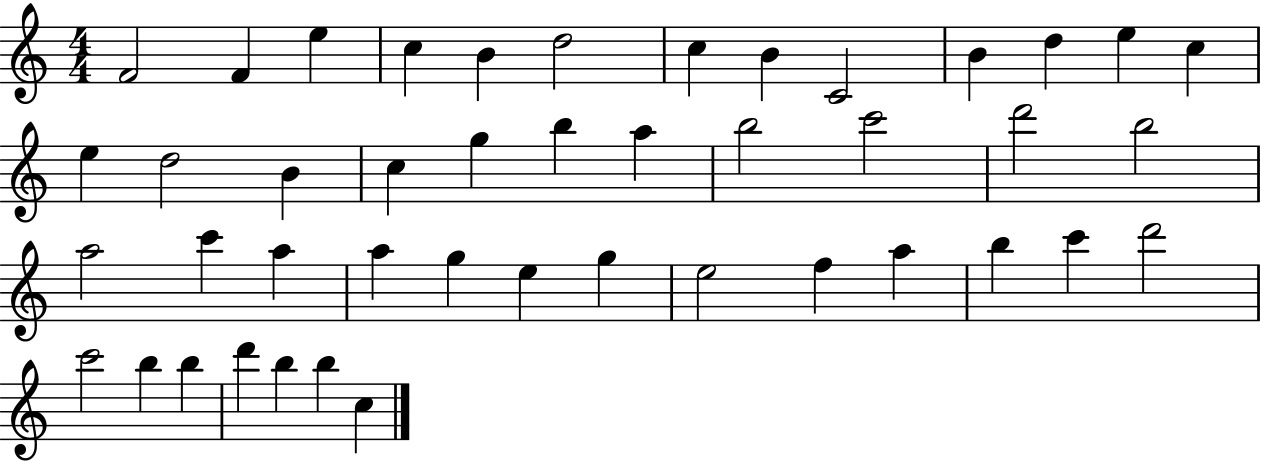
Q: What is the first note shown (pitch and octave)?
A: F4